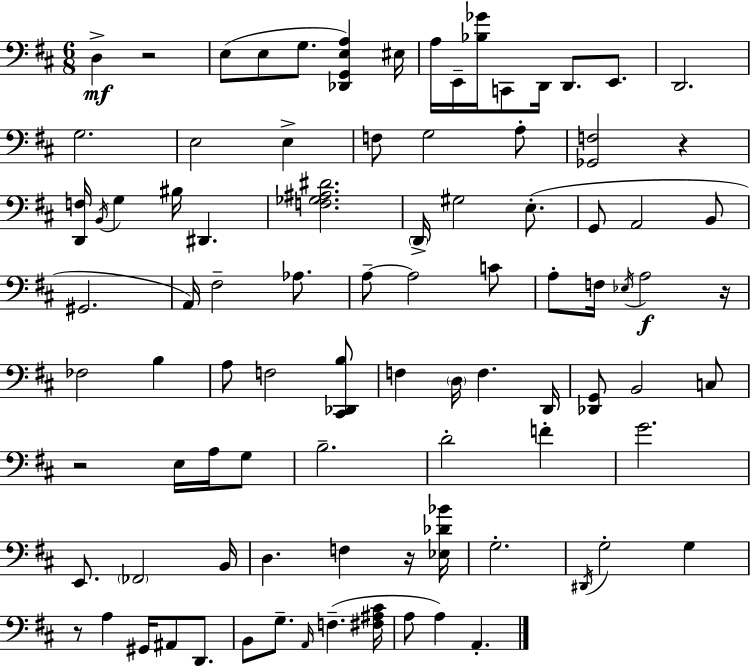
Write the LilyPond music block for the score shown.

{
  \clef bass
  \numericTimeSignature
  \time 6/8
  \key d \major
  d4->\mf r2 | e8( e8 g8. <des, g, e a>4) eis16 | a16 e,16-- <bes ges'>16 c,8 d,16 d,8. e,8. | d,2. | \break g2. | e2 e4-> | f8 g2 a8-. | <ges, f>2 r4 | \break <d, f>16 \acciaccatura { b,16 } g4 bis16 dis,4. | <f ges ais dis'>2. | \parenthesize d,16-> gis2 e8.-.( | g,8 a,2 b,8 | \break gis,2. | a,16) fis2-- aes8. | a8--~ a2 c'8 | a8-. f16 \acciaccatura { ees16 } a2\f r16 | \break fes2 b4 | a8 f2 <cis, des, b>8 | f4 \parenthesize d16 f4. d,16 | <des, g,>8 b,2 c8 | \break r2 e16 a16 g8 | b2.-- | d'2-. f'4-. | g'2. | \break e,8. \parenthesize fes,2 b,16 | d4. f4 r16 <ees des' bes'>16 | g2.-. | \acciaccatura { dis,16 } g2-. g4 | \break r8 a4 gis,16 ais,8 d,8. | b,8 g8.-- \grace { a,16 }( f4.-- <fis ais cis'>16 | a8 a4) a,4.-. | \bar "|."
}